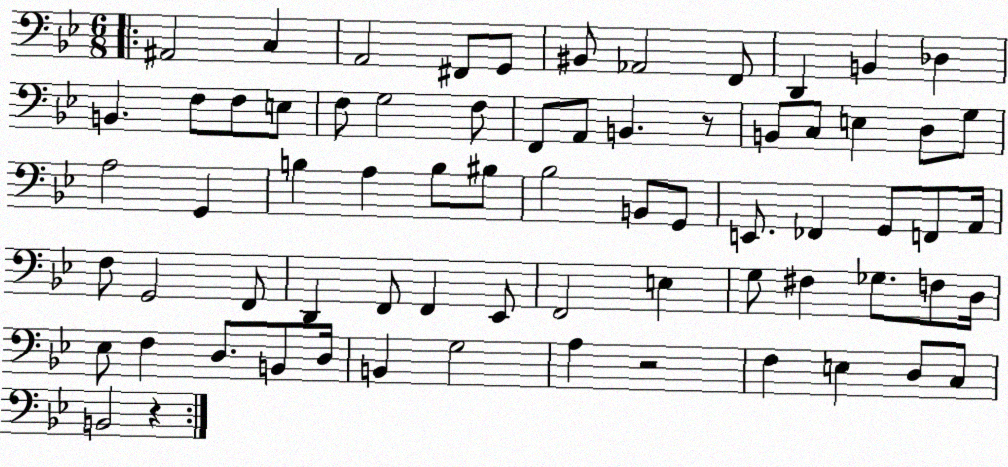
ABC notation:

X:1
T:
M:6/8
L:1/8
K:Bb clef=bass
|: ^A,,4 C,2 | A,,4 ^F,, G,, | ^B,, _A,,4 F,, | D,,2 =B,,2 _D,2 |
=B,,3 F, F, =E, | F, G,4 F, | F,, A,, =B,,3 z | =B,, C, =E,2 D, G, |
A,4 G,,2 | =B,2 A,2 =B, ^B, | B,4 =B,, G,, | =E,,3/2 _F,,2 G,, =F,, A,,/2 |
F, G,,4 F,, | D,,2 F,, F,,2 E,, | F,,4 =E,2 | G, ^F,2 _G,3/2 =F, D,/2 |
E, F,2 D,3/2 =B,, D,/2 | =B,,2 G,4 | A,2 z4 | F,2 =E,2 D, C, |
=B,,4 z2 :|